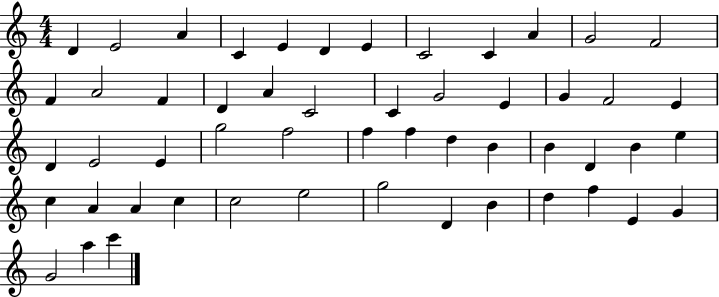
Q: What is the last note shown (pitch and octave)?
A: C6